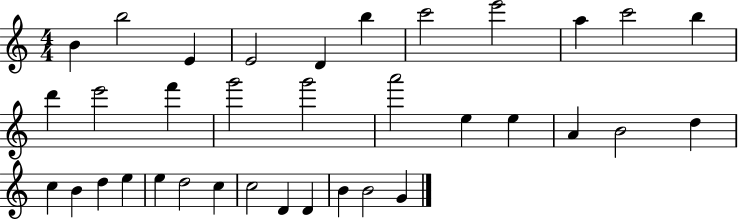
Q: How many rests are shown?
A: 0